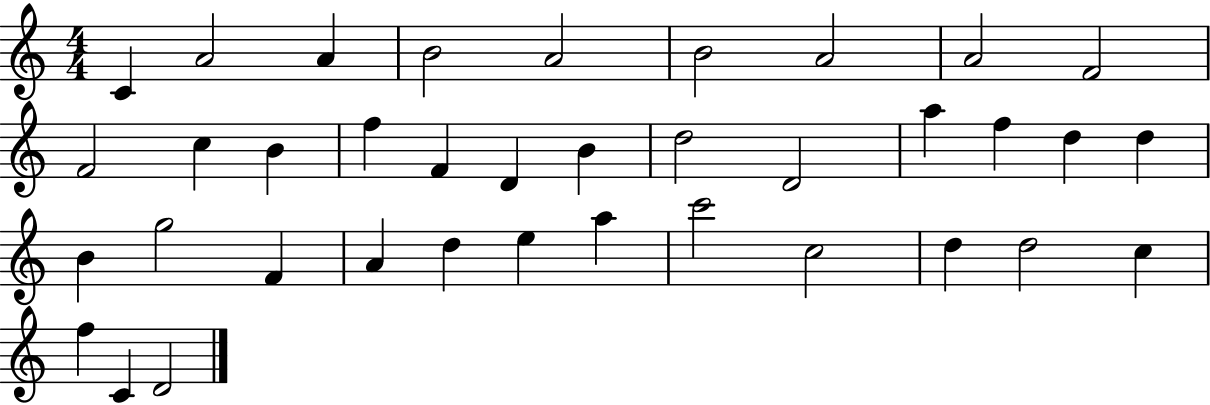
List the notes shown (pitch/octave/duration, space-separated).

C4/q A4/h A4/q B4/h A4/h B4/h A4/h A4/h F4/h F4/h C5/q B4/q F5/q F4/q D4/q B4/q D5/h D4/h A5/q F5/q D5/q D5/q B4/q G5/h F4/q A4/q D5/q E5/q A5/q C6/h C5/h D5/q D5/h C5/q F5/q C4/q D4/h